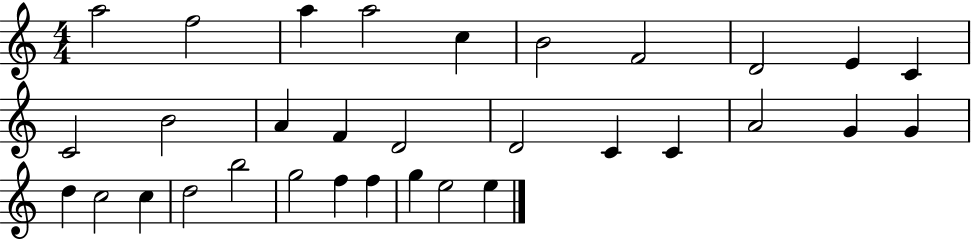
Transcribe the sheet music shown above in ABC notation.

X:1
T:
M:4/4
L:1/8
K:C
a4 f4 | a2 a4 c2 | B4 F4 | D4 E2 C2 |
C4 B4 | A2 F2 D4 | D4 C2 C2 | A4 G2 G2 |
d2 c4 c2 | d4 b4 | g4 f2 f2 | g2 e4 e2 |]